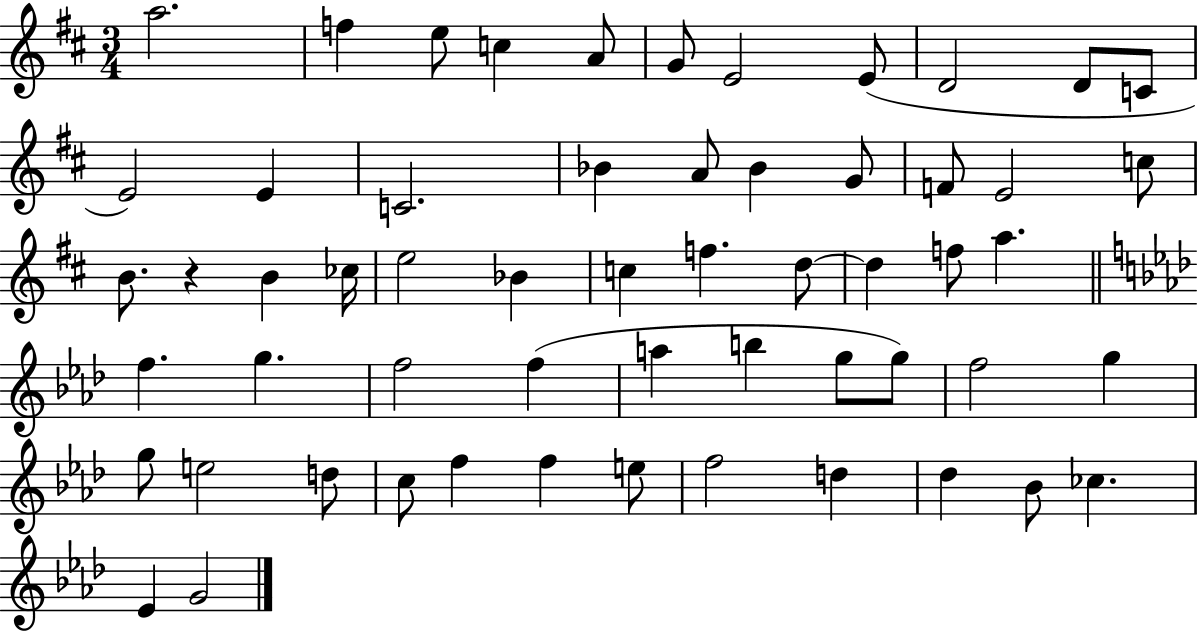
{
  \clef treble
  \numericTimeSignature
  \time 3/4
  \key d \major
  a''2. | f''4 e''8 c''4 a'8 | g'8 e'2 e'8( | d'2 d'8 c'8 | \break e'2) e'4 | c'2. | bes'4 a'8 bes'4 g'8 | f'8 e'2 c''8 | \break b'8. r4 b'4 ces''16 | e''2 bes'4 | c''4 f''4. d''8~ | d''4 f''8 a''4. | \break \bar "||" \break \key aes \major f''4. g''4. | f''2 f''4( | a''4 b''4 g''8 g''8) | f''2 g''4 | \break g''8 e''2 d''8 | c''8 f''4 f''4 e''8 | f''2 d''4 | des''4 bes'8 ces''4. | \break ees'4 g'2 | \bar "|."
}